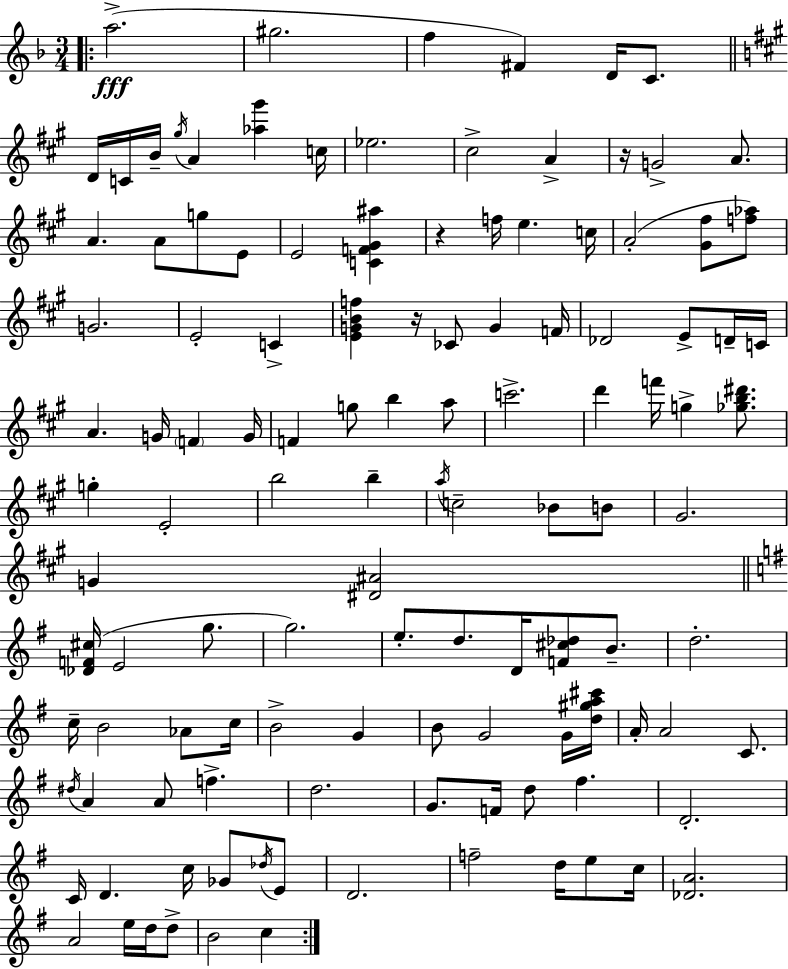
X:1
T:
M:3/4
L:1/8
K:Dm
|: (!fff!!accent!a6 | ^g6 | f2 ^F2) D/2 C3/2 ||
K:A
D/2 =C/2 !tenuto!B/2 {/g/2} A2 [_ag']2 =c/2 | _e6 | !accent!c4 !accent!A2 | z/2 !accent!=G4 A3/2 |
A3 A =g E | E4 [=C=FG^a]2 | z2 =f/2 e3 =c/2 | (.A4 [Gf] [=f_a]) |
=G6 | .E4 !accent!=C2 | [E=GB=f]2 z/2 _C =G2 =F/2 | _D4 !accent!E !tenuto!=D/2 =C/2 |
A3 =G/2 =F2 =G/2 | =F2 =g b2 a | !accent!=c'6 | d'2 =f'/2 !accent!=g2 [_gb^d']3/2 |
.=g2 .E4 | b4 !tenuto!b2 | {/a/2} !tenuto!=c4 _B =B | G6 |
=G2 [^D^A]4 ||
K:Em
([_D=F^c]/2 E4 g3/2 | g6) | .e3/2 d3/2 D/2 [=F^c_d] !tenuto!B3/2 | .d6 |
!tenuto!c/2 B4 _A c/2 | !accent!B4 G2 | B G4 G/2 [d^ga^c']/2 | .A/2 A4 C3/2 |
{/^d/2} A2 A !accent!=f3 | d6 | G3/2 =F/2 d ^f3 | .D6 |
C/2 D3 c/2 _G {/_d/2} E | D6 | !tenuto!=f4 d/2 e c/2 | [_DA]6 |
A4 e/2 d/2 !accent!d | B4 c2 :|